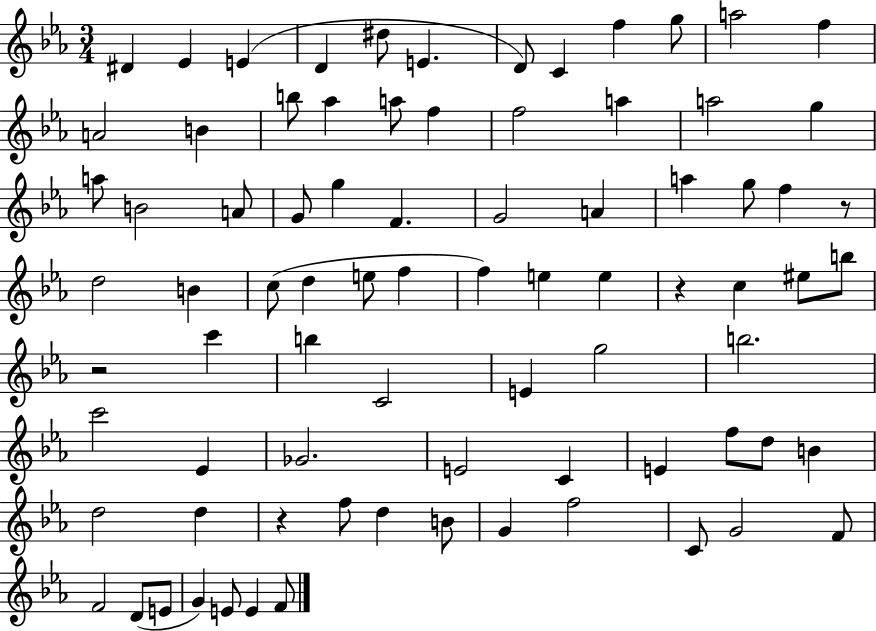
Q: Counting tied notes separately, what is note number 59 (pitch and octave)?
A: D5